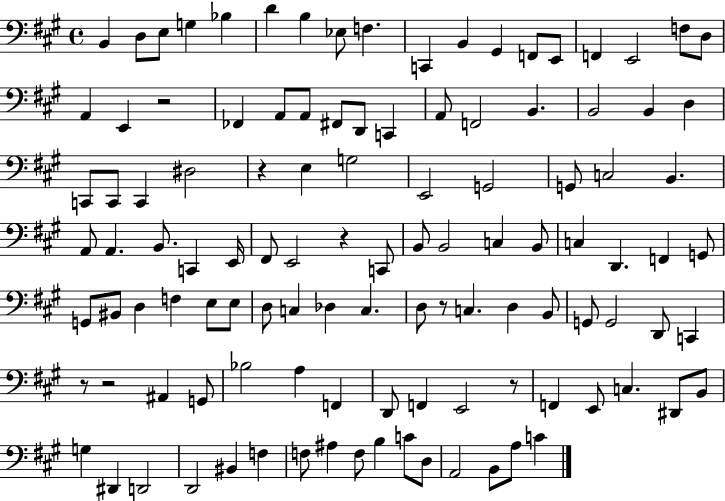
X:1
T:
M:C
L:1/8
K:A clef=bass
B,,2 D, E, =G,2 _B,2 | D2 B,2 _E, =F,3 | =C,,2 B,,2 G,,2 =F,, E,, | =F,,2 E,,4 =F, D, |
A,,2 E,,2 z4 | _F,,2 A,, A,, ^F,, D,, =C,,2 | A,, =F,,4 B,,3 | B,,4 B,,2 D,2 |
=C,, =C,, =C,,2 ^D,4 | z2 E,2 =G,4 | E,,4 =G,,4 | =G,, =C,4 B,,3 |
A,, A,,3 B,,3/2 =C,,2 E,,/2 | F,, E,,4 z2 =C,, | B,, B,,4 =C,2 B,, | =C,2 D,,3 =F,,2 =G,, |
=G,, ^B,, D,2 =F,2 E, E, | D, =C,2 _D,2 =C,3 | D, z =C,3 D,2 B,, | =G,, =G,,4 D,, =C,,2 |
z z4 ^A,,2 =G,, | _B,4 A,2 =F,,2 | D,, =F,,2 E,,4 z | =F,,2 E,, =C,3 ^D,, B,, |
=G,2 ^D,,2 =D,,4 | D,,4 ^B,,2 =F,2 | =F, ^A,2 =F, B,2 =C D, | A,,4 B,, A, =C2 |]